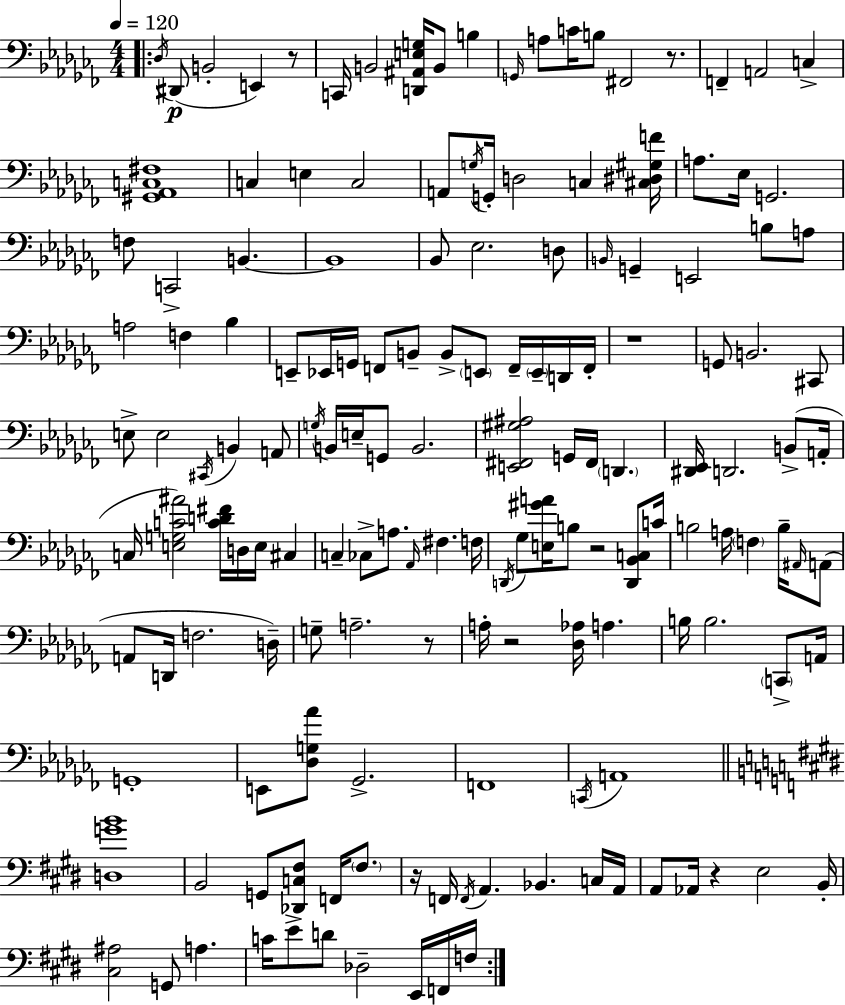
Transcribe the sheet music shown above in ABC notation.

X:1
T:
M:4/4
L:1/8
Q:1/4=120
K:Abm clef=bass
|: {/D,/2} (!p!^D,, .=B,,4 =E,,2) z | =C,,/2 =B,,4 [=D,,^A,,=E,=G,]/2 =B,, =B,2 | {=G,,/2} =A, =C/2 =B, ^F,,4 z3/2 | !tenuto!=F,,2 =A,,4 !accent!=C,2 |
[^G,,A,,=C,^F,]8 | =C,2 =E,2 =C,4 | =A,, {/=G,/2} .=G,,/2 =D,4 =C,2 [^C,^D,^G,=F]/2 | =A,3/2 E,/2 =G,,6 |
=F, !accent!=C,,4 =B,,3- | =B,,8 | B,, E,6 =D, | {=B,,/2} !tenuto!=G,,2 =E,,4 =B, =A, |
=A,4 =F,2 B,2 | !tenuto!=E,, _E,,/2 =G,,/2 =F,, !tenuto!=B,, !accent!=B,, =E,, !tenuto!=F,,/2 !tenuto!=E,,/2 =D,,/2 .=F,,/2 | z8 | =G,, =B,,6 ^C,, |
!accent!=E, =E,4 {/^C,,/2} =B,,2 =A,, | {/=G,/2} =B,,/2 !tenuto!=E,/2 =G,, =B,,6 | [=E,,^F,,^G,^A,]4 =G,,/2 ^F,,/2 =D,,3 | [^D,,E,,]/2 =D,,6 (!accent!=B,, .=A,,/2 |
=C,/2 [=E,=G,=C^A]4) [=C=D^F]/2 =D,/2 =E,/2 ^C,2 | !tenuto!=C,2 !accent!_C, =A,3/2 {_A,,/2} ^F,3 =F,/2 | {/=D,,/2} G, [=E,^G=A]/2 =B, z4 [=D,,_B,,=C,] =C/2 | =B,4 =A,/2 =F,2 !tenuto!=B,/2 {^A,,/2} (=A,, |
=A,, =D,,/2 =F,6 !tenuto!=D,/2) | !tenuto!=G, !tenuto!=A,6 z | .=A,/2 z4 [D,_A,]/2 =A,3 | =B,/2 =B,6 !accent!=C,, =A,,/2 |
.=G,,8 | =E,, [D,=G,A] !accent!_G,,6 | =F,,8 | {/=C,,/2} =A,,8 ||
K:E clef=bass
[=D,=GB]8 | B,,4 =G,, [_D,,=C,F,] =F,,/2 ^F,3/2 | z/2 =F,,/2 {/=F,,/2} A,,3 _B,,3 =C,/2 A,,/2 | A,, _A,,/2 z2 E,4 .B,,/2 |
[C,^A,]4 =G,, =A,3 | =C/2 !accent!E =D !tenuto!_D,4 E,,/2 =F,,/2 =F,/2 :|